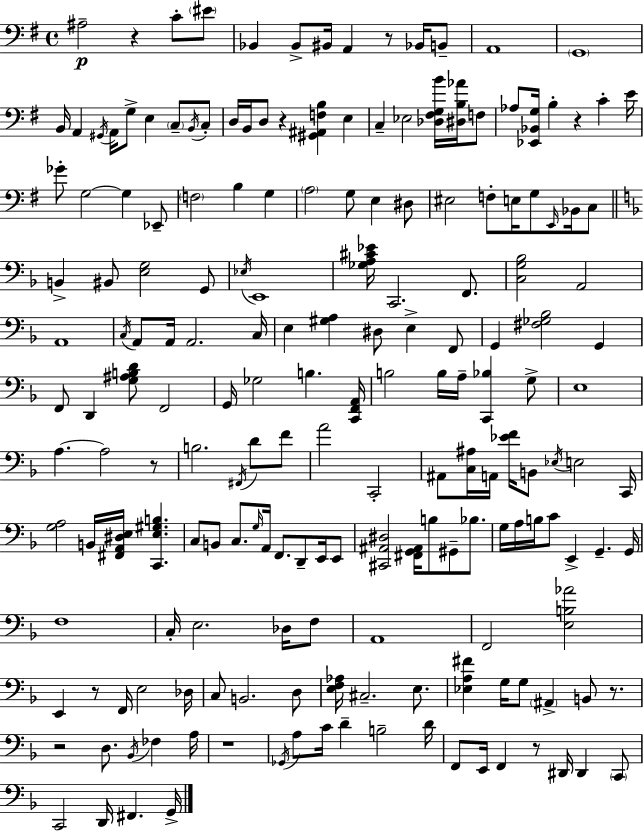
{
  \clef bass
  \time 4/4
  \defaultTimeSignature
  \key g \major
  ais2--\p r4 c'8-. \parenthesize eis'8 | bes,4 bes,8-> bis,16 a,4 r8 bes,16 b,8-- | a,1 | \parenthesize g,1 | \break b,16 a,4 \acciaccatura { gis,16 } a,16 g8-> e4 \parenthesize c8-- \acciaccatura { b,16 } c8-. | d16 b,16 d8 r4 <gis, ais, f b>4 e4 | c4-- ees2 <des fis g b'>16 <dis b aes'>16 f8 | aes8 <ees, bes, g>16 b4-. r4 c'4-. e'16 | \break ges'8-. g2~ g4 ees,8-- | \parenthesize f2 b4 g4 | \parenthesize a2 g8 e4 dis8 | eis2 f8-. e16 g8 \grace { e,16 } bes,16 c8 | \break \bar "||" \break \key d \minor b,4-> bis,8 <e g>2 g,8 | \acciaccatura { ees16 } e,1 | <ges a cis' ees'>16 c,2. f,8. | <c g bes>2 a,2 | \break a,1 | \acciaccatura { c16 } a,8 a,16 a,2. c16 | e4 <gis a>4 dis8 e4-> f,8 | g,4 <fis ges bes>2 g,4 | \break f,8 d,4 <g ais b d'>8 f,2 | g,16 ges2 b4. <c, f, a,>16 | b2 b16 a16-- <c, bes>4 g8-> | e1 | \break a4.~ a2 r8 | b2. \acciaccatura { fis,16 } d'8 f'8 | a'2 c,2-. | ais,8 <c ais>16 a,16 <ees' f'>16 b,8 \acciaccatura { ees16 } e2 c,16 | \break <g a>2 b,16 <fis, a, dis e>16 <c, e gis b>4. | c8 b,8 c8. \grace { g16 } a,16 f,8. d,8-- e,16 e,8 | <cis, ais, dis>2 <fis, g, ais,>16 b8 gis,8-- bes8. | g16 a16 b16 c'8 e,4-> g,4.-- g,16 | \break f1 | c16-. e2. des16 f8 | a,1 | f,2 <e b aes'>2 | \break e,4 r8 f,16 e2 des16 | c8 b,2. d8 | <e f aes>16 cis2.-- e8. | <ees a fis'>4 g16 g8 \parenthesize ais,4-> b,8 r8. | \break r2 d8. \acciaccatura { bes,16 } fes4 a16 | r1 | \acciaccatura { ges,16 } a8 c'16 d'4-- b2-- d'16 | f,8 e,16 f,4 r8 dis,16 dis,4 \parenthesize c,8 | \break c,2 d,16 fis,4. g,16-> | \bar "|."
}